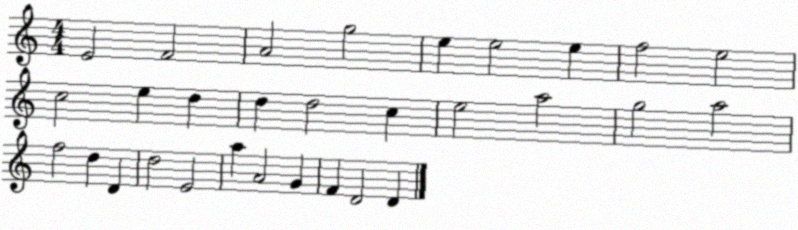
X:1
T:
M:4/4
L:1/8
K:C
E4 F4 | A4 g4 | e2 e4 e2 | f4 e4 |
c4 e2 d2 | d2 d4 c2 | e4 a4 | g4 a4 |
f4 d2 D2 | d4 E4 | a2 A4 G2 | F2 D4 D2 |]